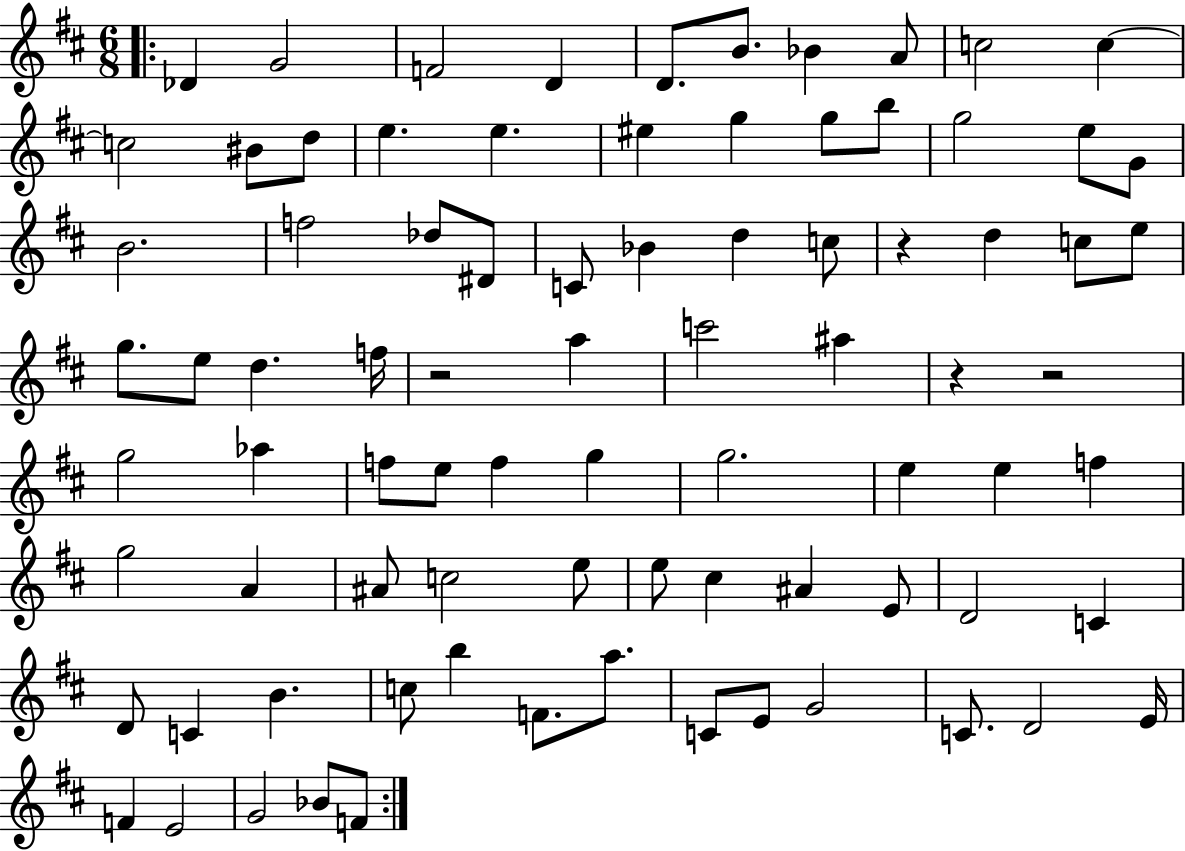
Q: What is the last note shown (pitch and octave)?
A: F4